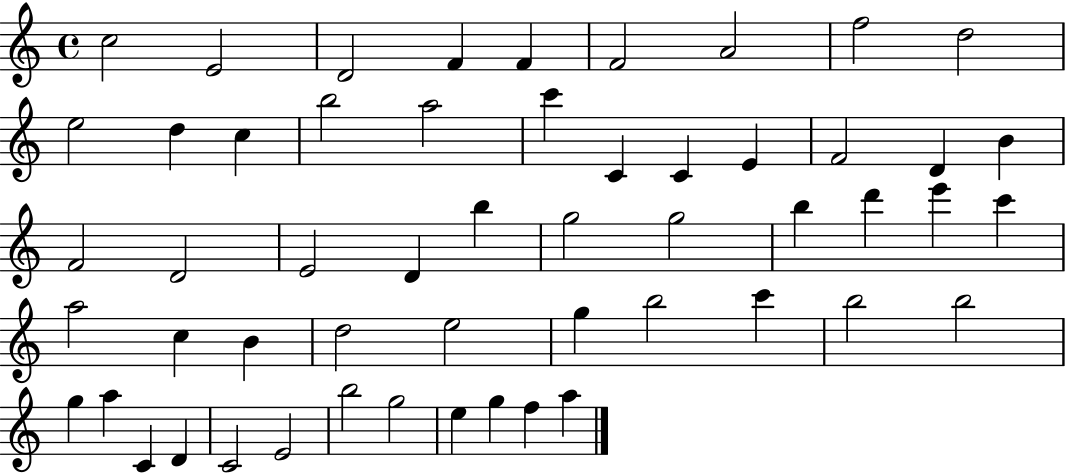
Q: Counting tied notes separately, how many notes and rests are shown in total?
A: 54